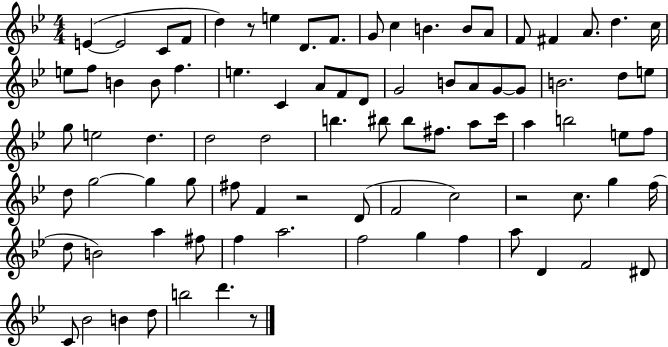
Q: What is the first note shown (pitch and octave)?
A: E4